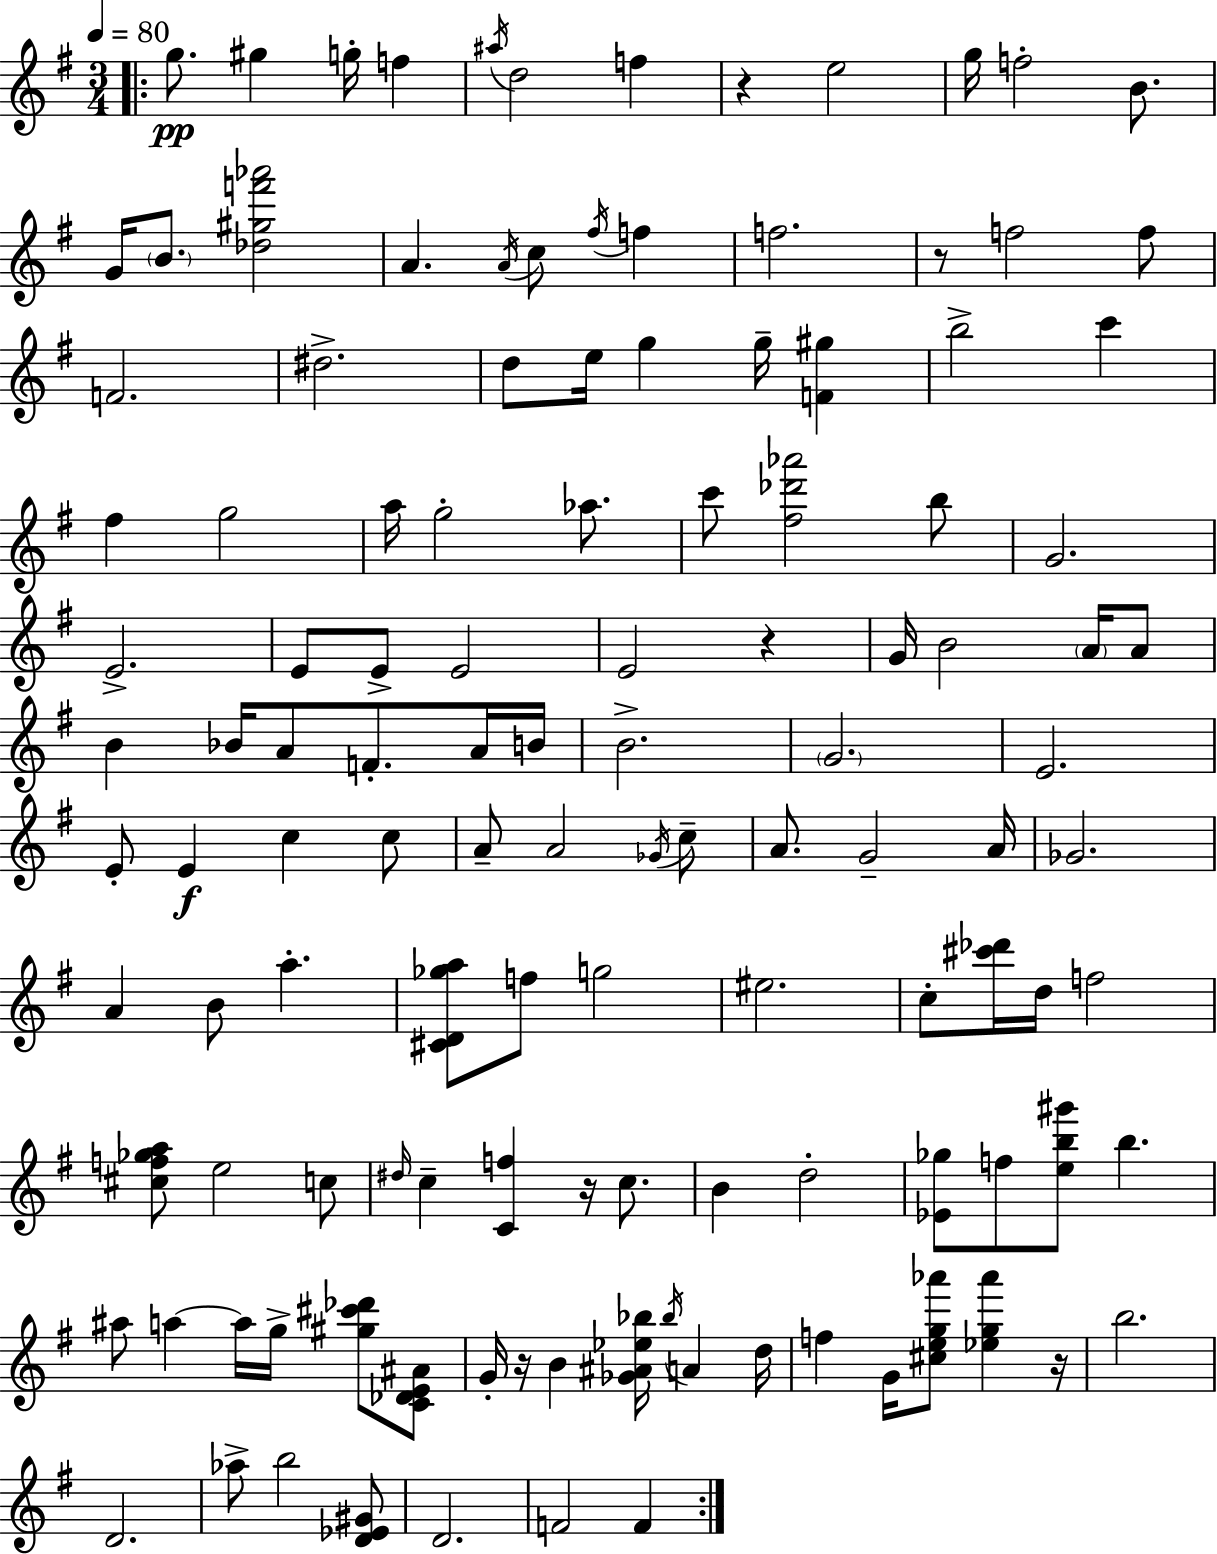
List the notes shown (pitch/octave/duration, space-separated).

G5/e. G#5/q G5/s F5/q {A#5/s} D5/h F5/q R/q E5/h G5/s F5/h B4/e. G4/s B4/e. [Db5,G#5,F6,Ab6]/h A4/q. {A4/s} C5/e {F#5/s} F5/q F5/h. R/e F5/h F5/e F4/h. D#5/h. D5/e E5/s G5/q G5/s [F4,G#5]/q B5/h C6/q F#5/q G5/h A5/s G5/h Ab5/e. C6/e [F#5,Db6,Ab6]/h B5/e G4/h. E4/h. E4/e E4/e E4/h E4/h R/q G4/s B4/h A4/s A4/e B4/q Bb4/s A4/e F4/e. A4/s B4/s B4/h. G4/h. E4/h. E4/e E4/q C5/q C5/e A4/e A4/h {Gb4/s} C5/e A4/e. G4/h A4/s Gb4/h. A4/q B4/e A5/q. [C#4,D4,Gb5,A5]/e F5/e G5/h E#5/h. C5/e [C#6,Db6]/s D5/s F5/h [C#5,F5,Gb5,A5]/e E5/h C5/e {D#5/s} C5/q [C4,F5]/q R/s C5/e. B4/q D5/h [Eb4,Gb5]/e F5/e [E5,B5,G#6]/e B5/q. A#5/e A5/q A5/s G5/s [G#5,C#6,Db6]/e [C4,Db4,E4,A#4]/e G4/s R/s B4/q [Gb4,A#4,Eb5,Bb5]/s {Bb5/s} A4/q D5/s F5/q G4/s [C#5,E5,G5,Ab6]/e [Eb5,G5,Ab6]/q R/s B5/h. D4/h. Ab5/e B5/h [D4,Eb4,G#4]/e D4/h. F4/h F4/q